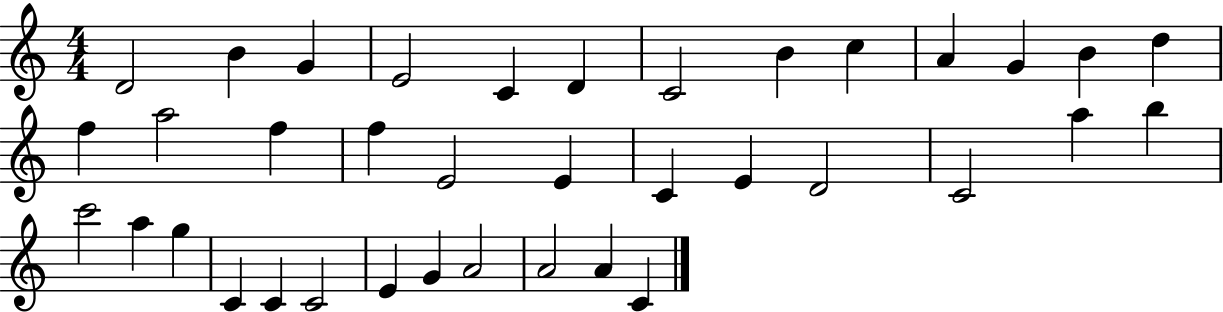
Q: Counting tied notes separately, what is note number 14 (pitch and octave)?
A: F5